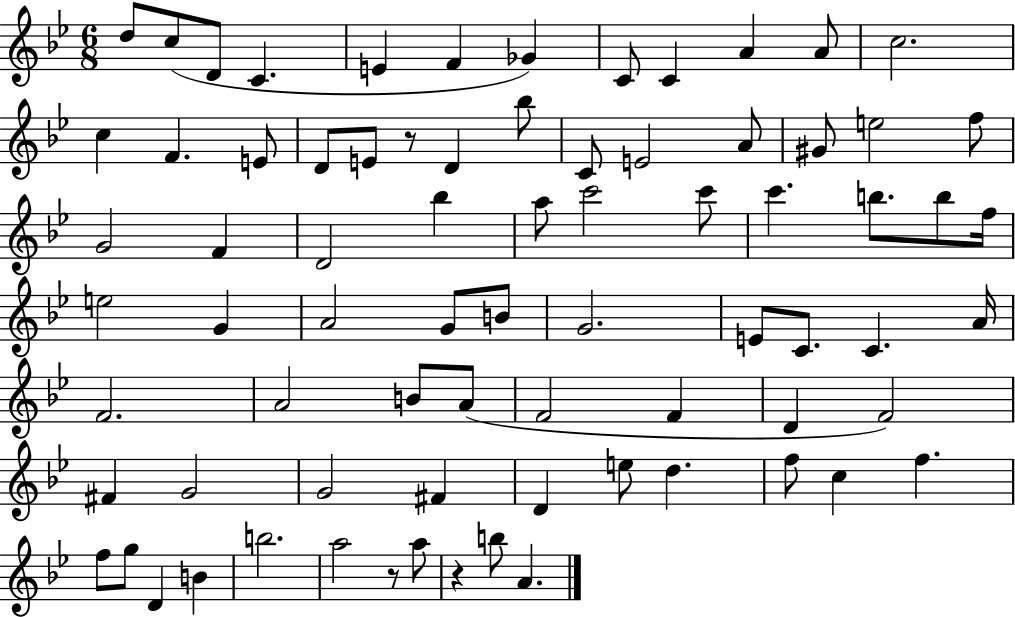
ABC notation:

X:1
T:
M:6/8
L:1/8
K:Bb
d (c D C3 | =E2 F2 _G2) | C C2 A2 A | c6 |
c2 F3 =E | D =E z D2 b | C =E4 A | ^G =e4 f |
G4 F2 | D4 b2 | a c'4 c' | c'3 =b3/2 =b f/2 |
=e4 G2 | A4 G =B | G6 | =E C3/2 C3 A/2 |
F6 | A4 =B (A | F4 F2 | D2 F4) |
^F2 G4 | G4 ^F2 | D2 =e d3 | f c2 f3 |
f g D2 =B2 | =b6 | a4 z a | z2 =b A3 |]